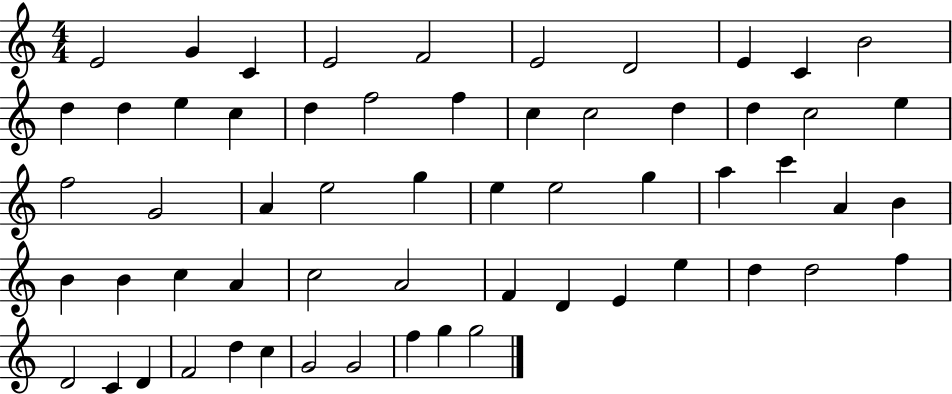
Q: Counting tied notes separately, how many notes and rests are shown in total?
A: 59